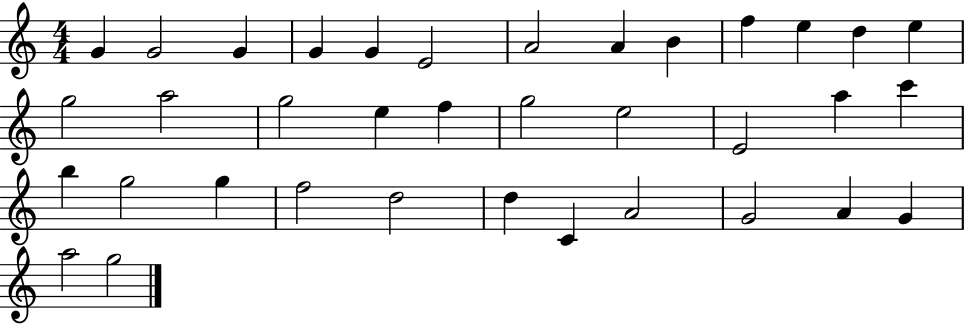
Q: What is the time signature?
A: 4/4